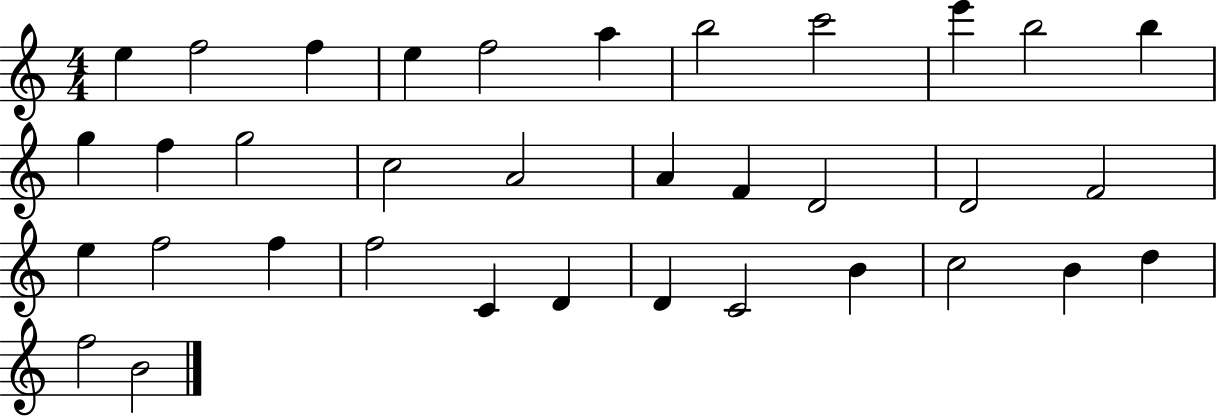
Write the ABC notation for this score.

X:1
T:
M:4/4
L:1/8
K:C
e2 f4 f2 | e2 f4 a2 | b4 c'4 | e'2 b4 b2 |
g2 f2 g4 | c4 A4 | A2 F2 D4 | D4 F4 |
e2 f4 f2 | f4 C2 D2 | D2 C4 B2 | c4 B2 d2 |
f4 B4 |]